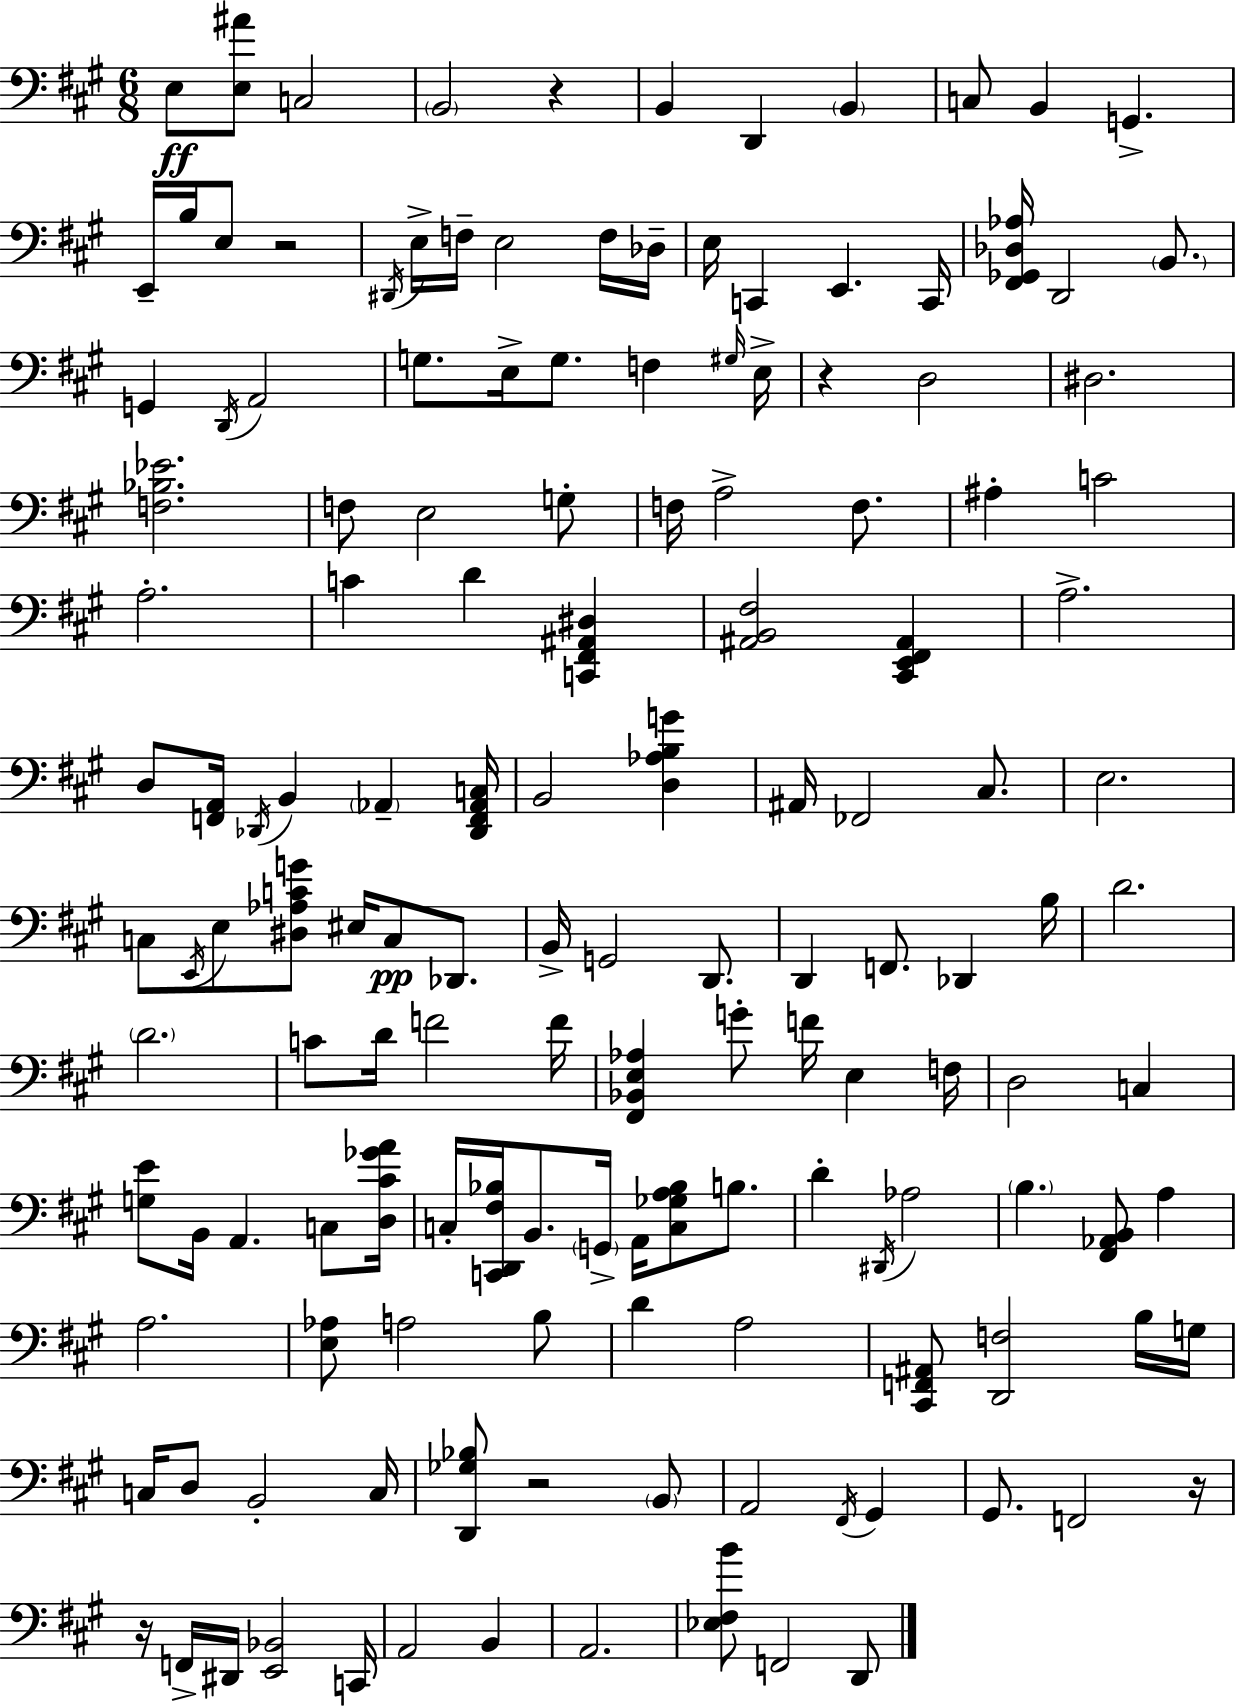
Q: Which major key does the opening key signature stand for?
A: A major